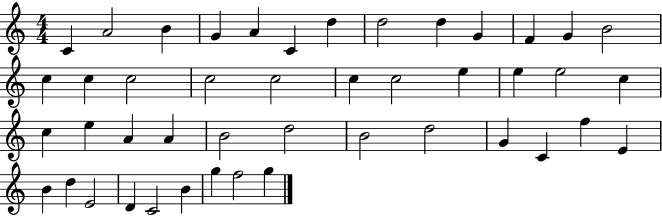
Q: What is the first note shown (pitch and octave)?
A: C4